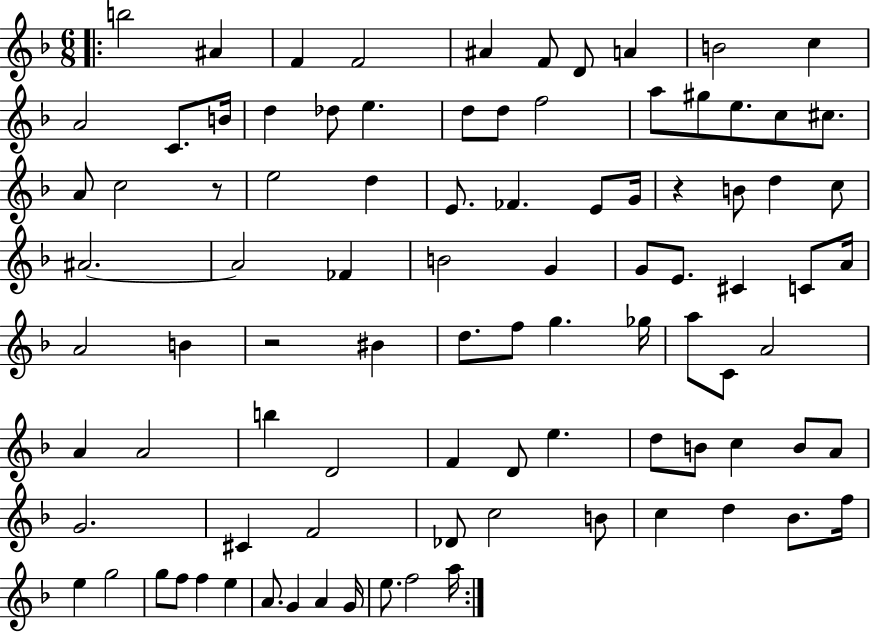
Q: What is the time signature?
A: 6/8